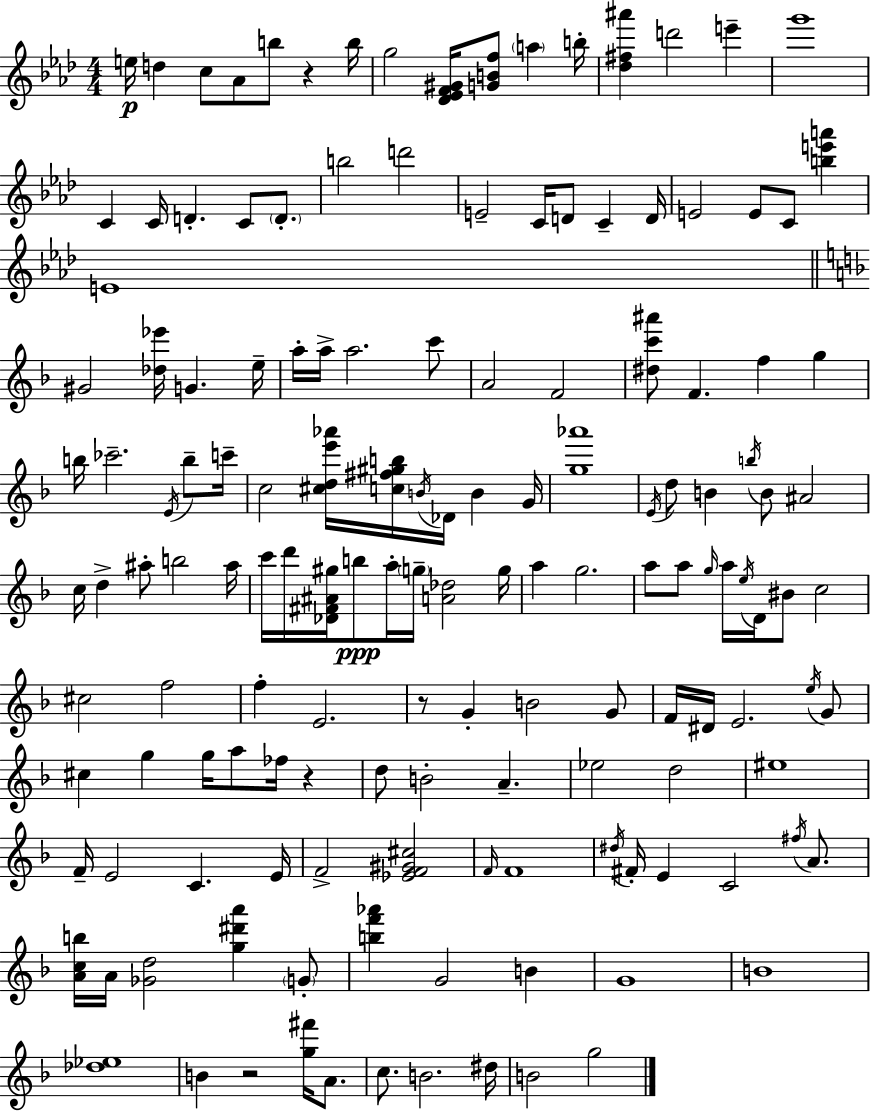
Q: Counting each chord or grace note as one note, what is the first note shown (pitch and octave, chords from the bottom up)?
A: E5